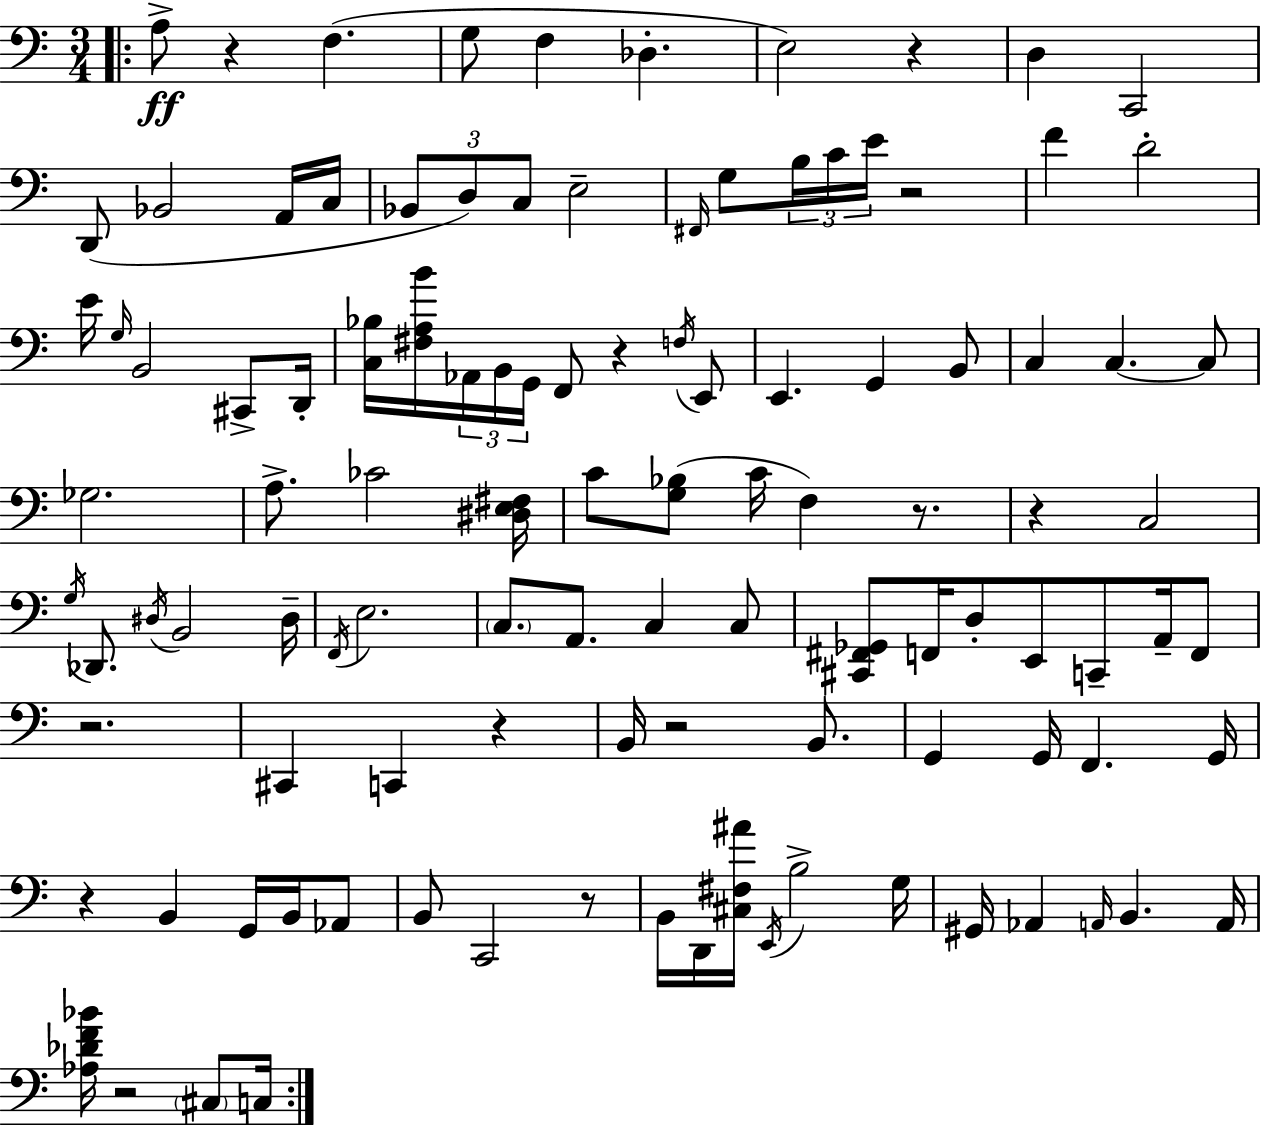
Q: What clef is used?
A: bass